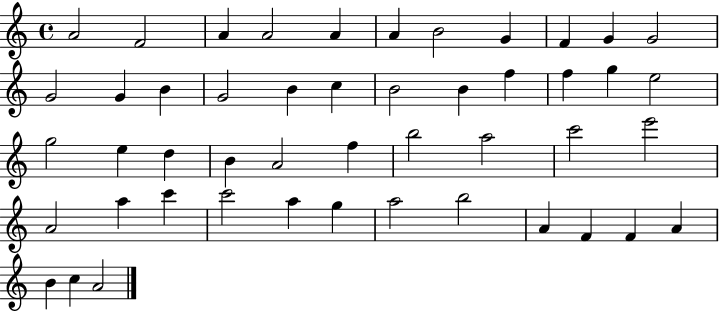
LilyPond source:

{
  \clef treble
  \time 4/4
  \defaultTimeSignature
  \key c \major
  a'2 f'2 | a'4 a'2 a'4 | a'4 b'2 g'4 | f'4 g'4 g'2 | \break g'2 g'4 b'4 | g'2 b'4 c''4 | b'2 b'4 f''4 | f''4 g''4 e''2 | \break g''2 e''4 d''4 | b'4 a'2 f''4 | b''2 a''2 | c'''2 e'''2 | \break a'2 a''4 c'''4 | c'''2 a''4 g''4 | a''2 b''2 | a'4 f'4 f'4 a'4 | \break b'4 c''4 a'2 | \bar "|."
}